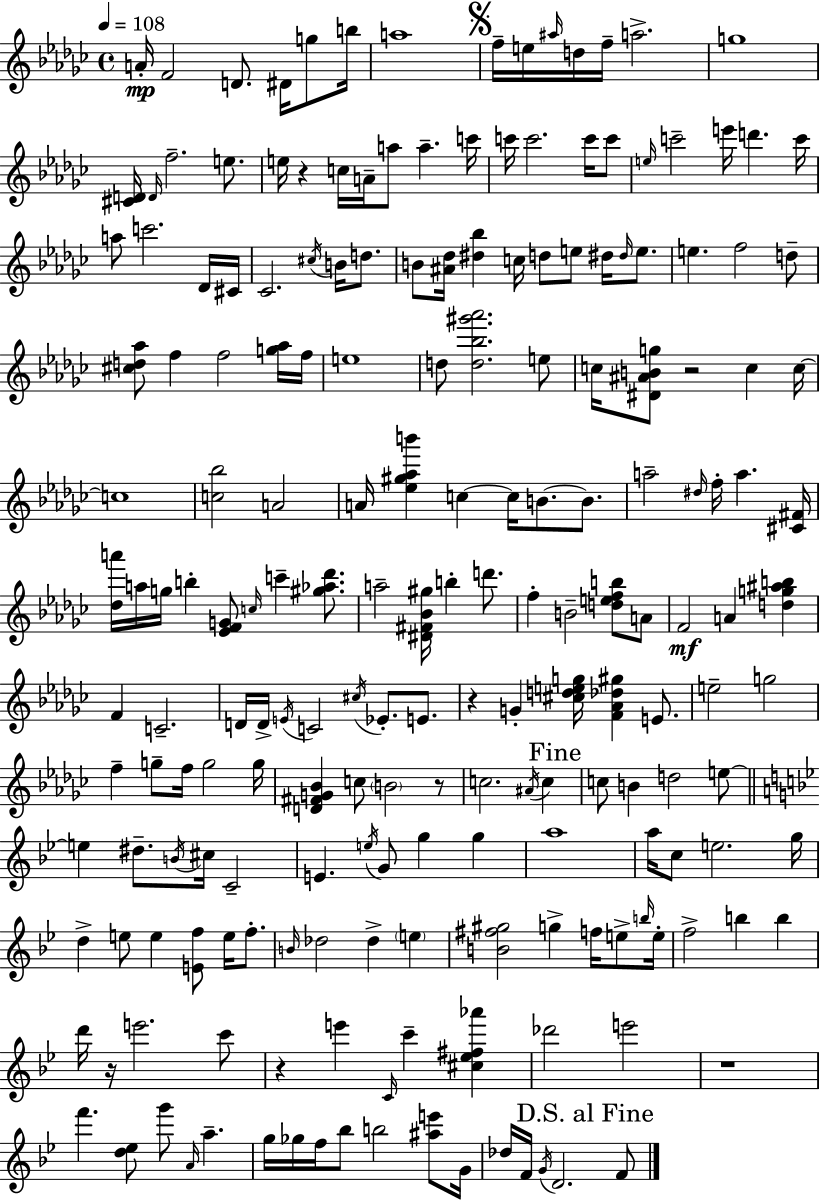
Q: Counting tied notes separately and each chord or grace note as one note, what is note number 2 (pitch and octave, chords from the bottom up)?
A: F4